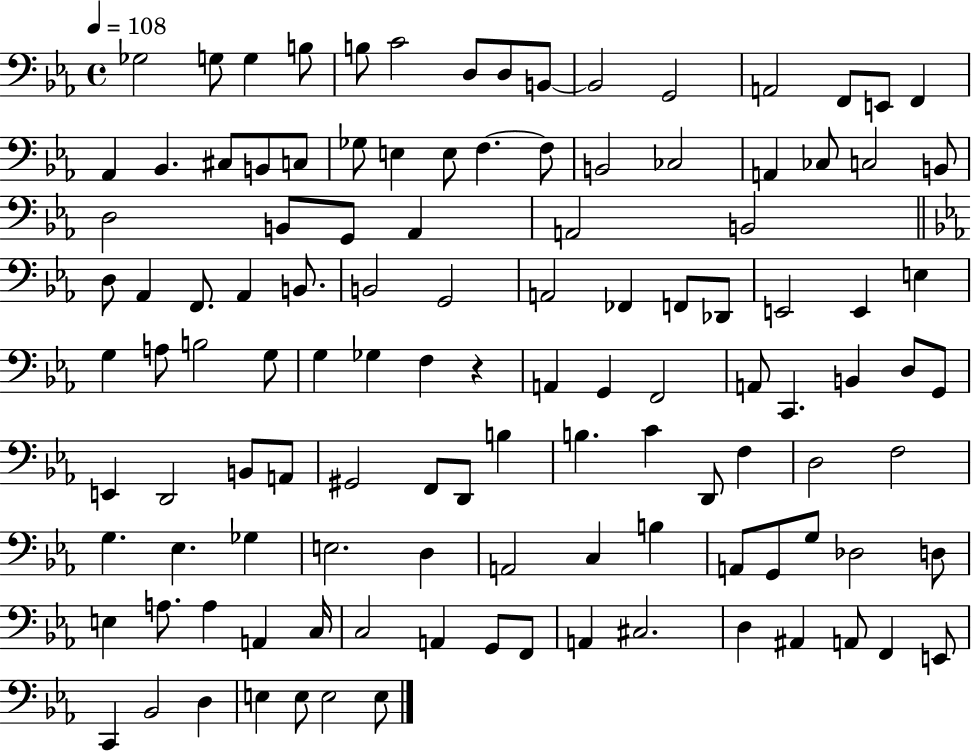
X:1
T:
M:C
L:1/8
Q:1/4=108
K:Eb clef=bass
_G,4 =G, =G,2 =B, | =B, C4 D, D, =B,,- | =B,,4 G,,4 | =A,,4 F,, =E,, F,,2 |
A,,2 B,,3 ^C, =B,, =C, | _G, =E,2 =E, F,3- F, | =B,,4 _C,4 | =A,,2 _C, =C,4 =B,, |
D,4 =B,, G,, A,,2 | =A,,4 =B,,4 ||
K:Eb clef=bass
D, A,,2 F,,3/2 A,,2 =B,,3/2 | =B,,4 G,,4 | =A,,4 _F,,2 =F,, _D,, | =E,,4 =E,,2 =E,2 |
G,2 =A, =B,4 G, | G,2 _G,2 F,2 z2 | =A,,2 G,,2 F,,4 | =A,, C,,3 =B,,2 D, G,, |
=E,,2 D,,4 =B,, =A,, | ^G,,4 F,, D,, =B,2 | =B,3 C2 D,, F,2 | D,4 F,4 |
G,3 E,3 _G,2 | =E,6 D,2 | =A,,4 C,2 =B,2 | =A,, G,, G, _D,4 =D, |
=E,2 =A,3/2 =A,2 =A,,2 C,/2 | C,4 =A,,2 G,, F,, | =A,,2 ^C,6 | D,2 ^A,,2 =A,, F,,2 =E,, |
C,,2 B,,4 D,2 | =E,2 =E, =E,4 =E, |]